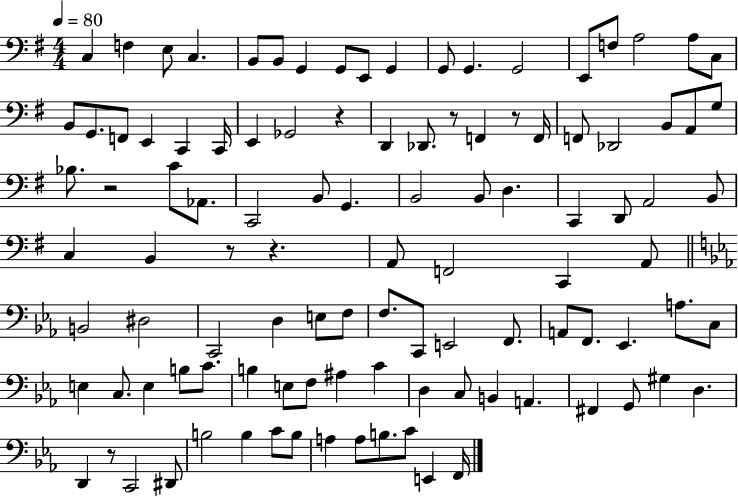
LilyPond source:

{
  \clef bass
  \numericTimeSignature
  \time 4/4
  \key g \major
  \tempo 4 = 80
  c4 f4 e8 c4. | b,8 b,8 g,4 g,8 e,8 g,4 | g,8 g,4. g,2 | e,8 f8 a2 a8 c8 | \break b,8 g,8. f,8 e,4 c,4 c,16 | e,4 ges,2 r4 | d,4 des,8. r8 f,4 r8 f,16 | f,8 des,2 b,8 a,8 g8 | \break bes8. r2 c'8 aes,8. | c,2 b,8 g,4. | b,2 b,8 d4. | c,4 d,8 a,2 b,8 | \break c4 b,4 r8 r4. | a,8 f,2 c,4 a,8 | \bar "||" \break \key ees \major b,2 dis2 | c,2 d4 e8 f8 | f8. c,8 e,2 f,8. | a,8 f,8. ees,4. a8. c8 | \break e4 c8. e4 b8 c'8. | b4 e8 f8 ais4 c'4 | d4 c8 b,4 a,4. | fis,4 g,8 gis4 d4. | \break d,4 r8 c,2 dis,8 | b2 b4 c'8 b8 | a4 a8 b8. c'8 e,4 f,16 | \bar "|."
}